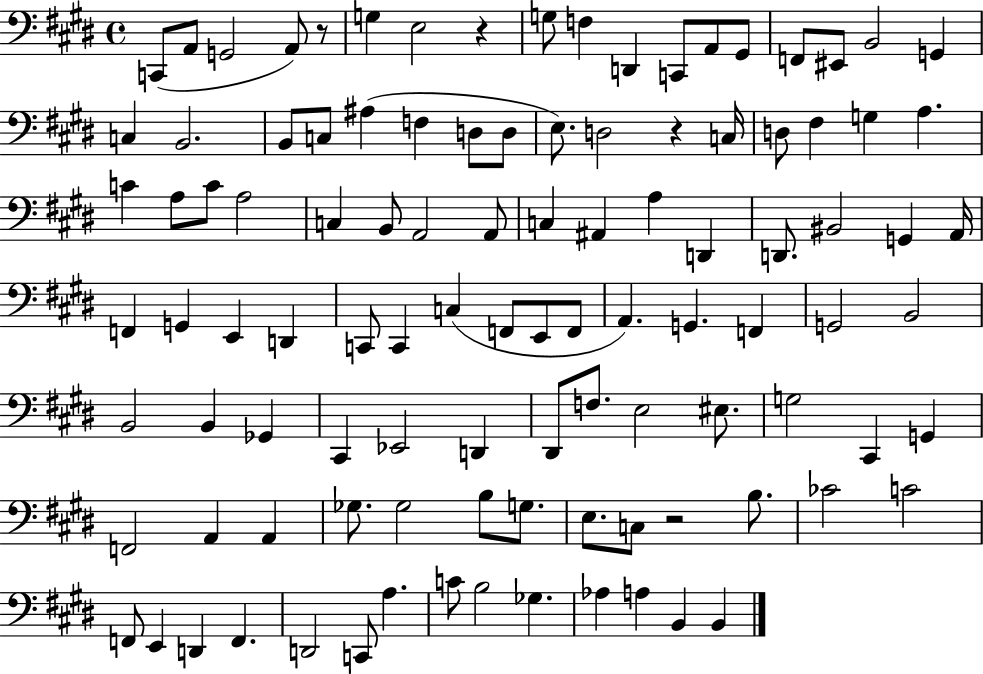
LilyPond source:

{
  \clef bass
  \time 4/4
  \defaultTimeSignature
  \key e \major
  c,8( a,8 g,2 a,8) r8 | g4 e2 r4 | g8 f4 d,4 c,8 a,8 gis,8 | f,8 eis,8 b,2 g,4 | \break c4 b,2. | b,8 c8 ais4( f4 d8 d8 | e8.) d2 r4 c16 | d8 fis4 g4 a4. | \break c'4 a8 c'8 a2 | c4 b,8 a,2 a,8 | c4 ais,4 a4 d,4 | d,8. bis,2 g,4 a,16 | \break f,4 g,4 e,4 d,4 | c,8 c,4 c4( f,8 e,8 f,8 | a,4.) g,4. f,4 | g,2 b,2 | \break b,2 b,4 ges,4 | cis,4 ees,2 d,4 | dis,8 f8. e2 eis8. | g2 cis,4 g,4 | \break f,2 a,4 a,4 | ges8. ges2 b8 g8. | e8. c8 r2 b8. | ces'2 c'2 | \break f,8 e,4 d,4 f,4. | d,2 c,8 a4. | c'8 b2 ges4. | aes4 a4 b,4 b,4 | \break \bar "|."
}